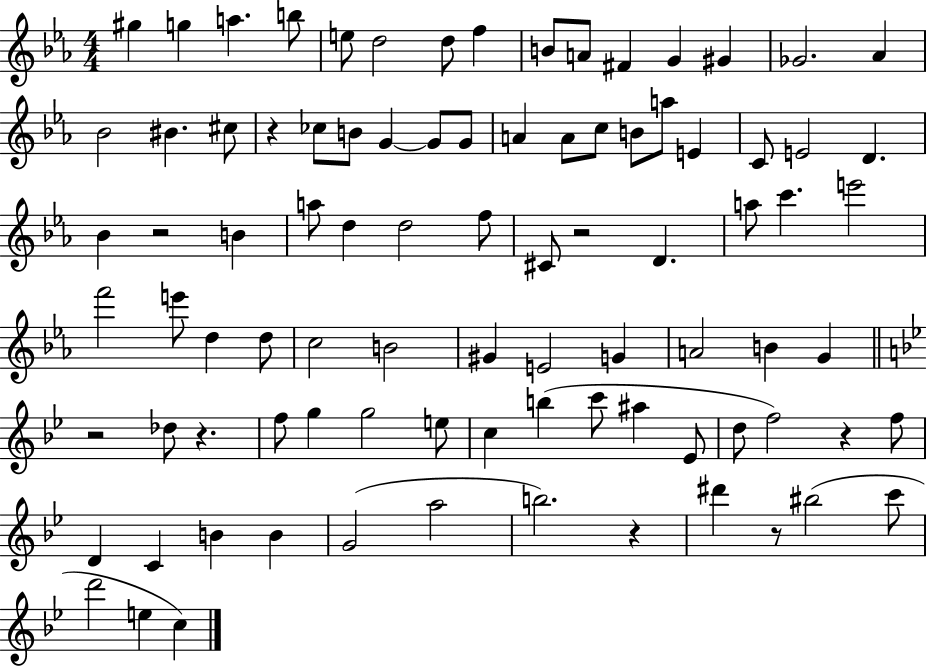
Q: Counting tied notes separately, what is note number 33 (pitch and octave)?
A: Bb4